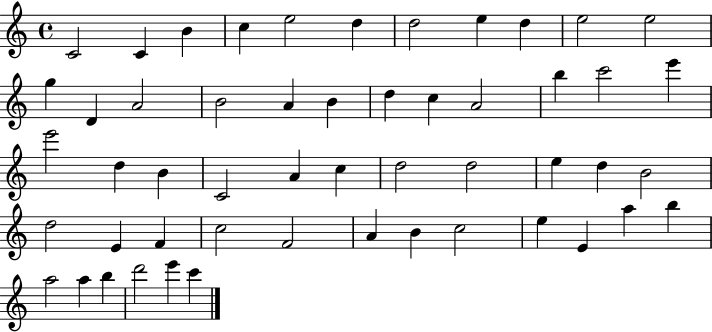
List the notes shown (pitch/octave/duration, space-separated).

C4/h C4/q B4/q C5/q E5/h D5/q D5/h E5/q D5/q E5/h E5/h G5/q D4/q A4/h B4/h A4/q B4/q D5/q C5/q A4/h B5/q C6/h E6/q E6/h D5/q B4/q C4/h A4/q C5/q D5/h D5/h E5/q D5/q B4/h D5/h E4/q F4/q C5/h F4/h A4/q B4/q C5/h E5/q E4/q A5/q B5/q A5/h A5/q B5/q D6/h E6/q C6/q